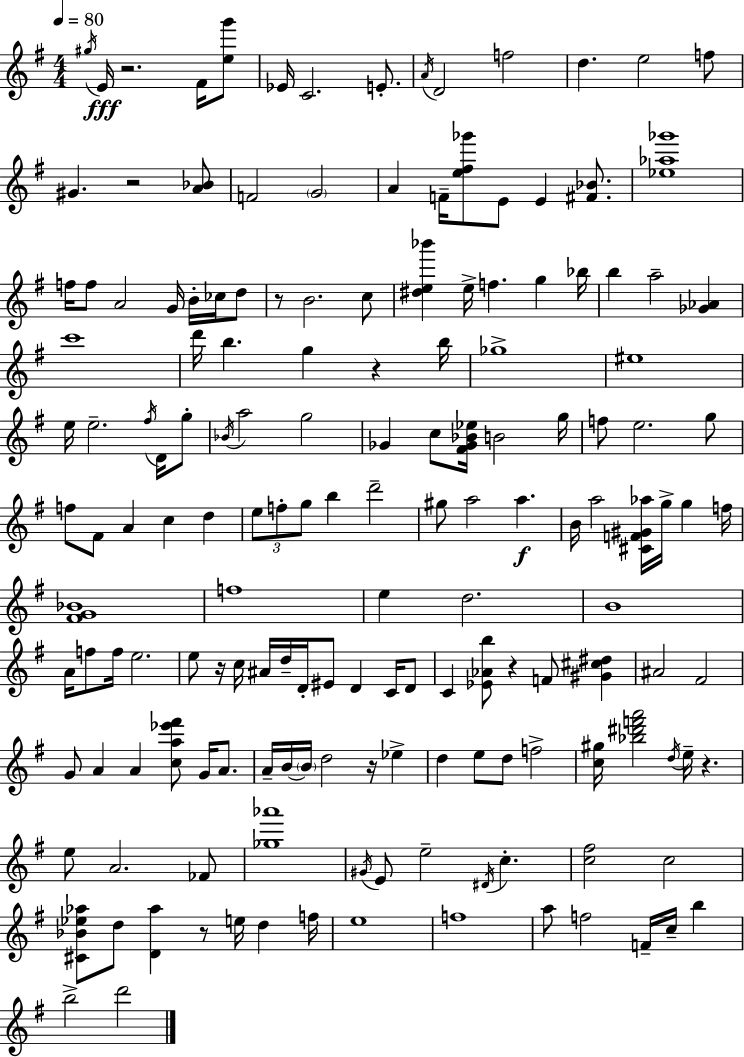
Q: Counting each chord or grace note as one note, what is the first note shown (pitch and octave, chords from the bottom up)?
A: G#5